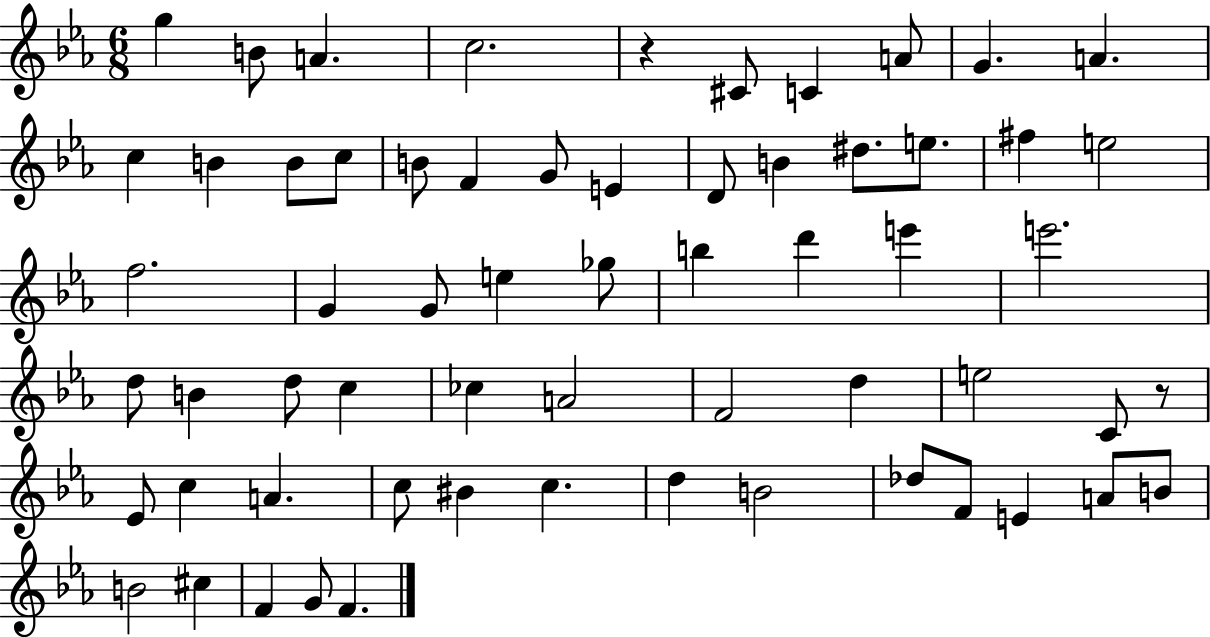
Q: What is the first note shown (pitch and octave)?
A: G5